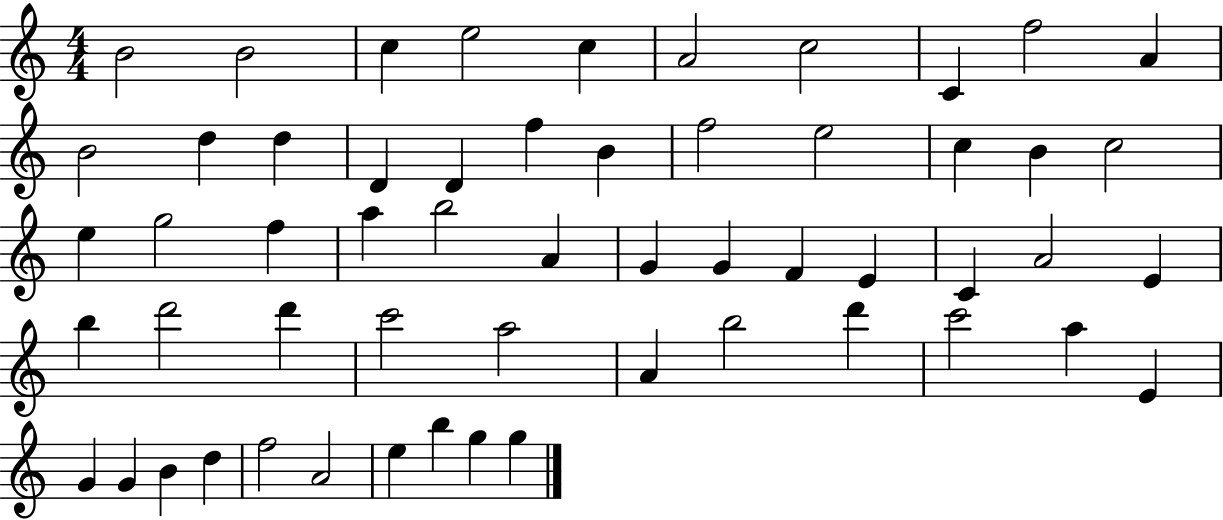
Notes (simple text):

B4/h B4/h C5/q E5/h C5/q A4/h C5/h C4/q F5/h A4/q B4/h D5/q D5/q D4/q D4/q F5/q B4/q F5/h E5/h C5/q B4/q C5/h E5/q G5/h F5/q A5/q B5/h A4/q G4/q G4/q F4/q E4/q C4/q A4/h E4/q B5/q D6/h D6/q C6/h A5/h A4/q B5/h D6/q C6/h A5/q E4/q G4/q G4/q B4/q D5/q F5/h A4/h E5/q B5/q G5/q G5/q